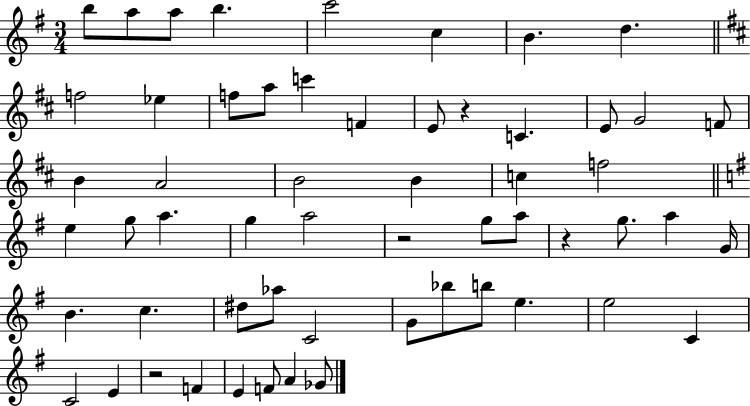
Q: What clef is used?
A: treble